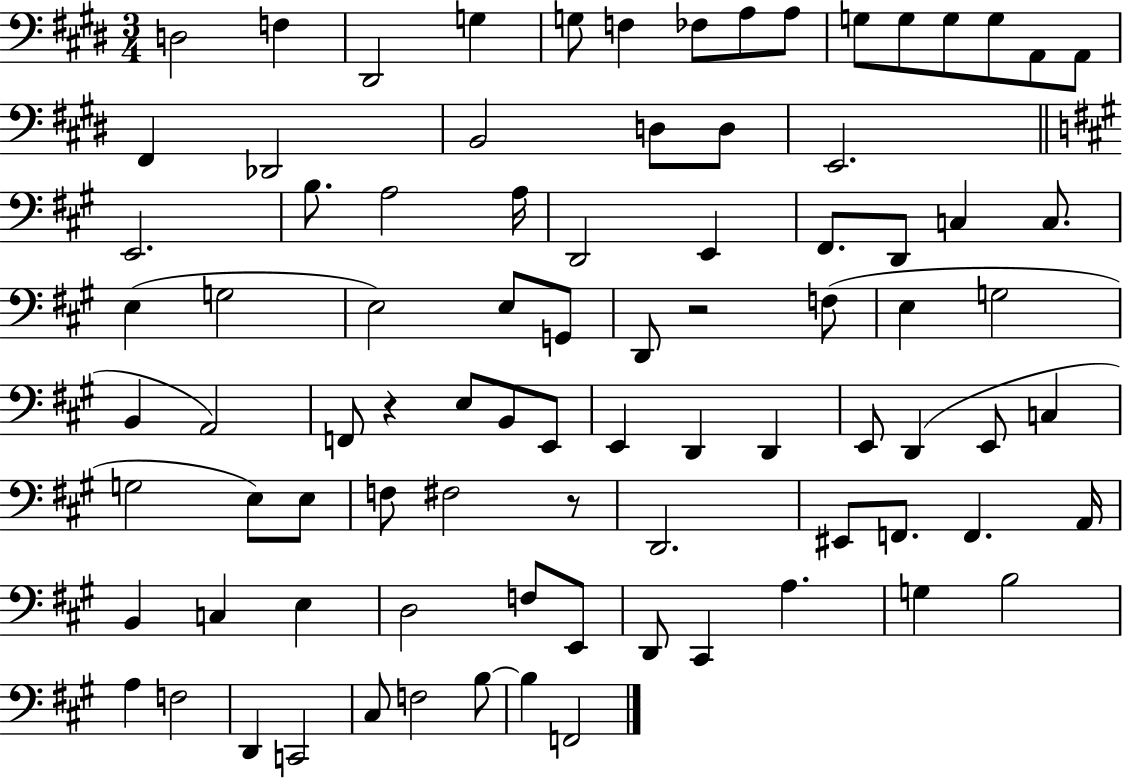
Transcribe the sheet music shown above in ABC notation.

X:1
T:
M:3/4
L:1/8
K:E clef=bass
=D,4 =F,2 | D,,4 =G,2 | =G, =F,2 _F, A, A, | =G, =G, =G, =G, A,, A,, |
F,,2 _D,,4 | B,,4 =D, =D, | E,,6 ||
K:A clef=bass
E,,6 | B,3/2 A,4 A,/2 | D,,4 E,,2 | F,,3/2 D,, =C,2 =C,3/2 |
(E,2 =G,4 | E,4) E, =G,, | D,, z4 (=F, | E,2 =G,4 |
B,,2 A,,4) | =F,, z2 E, B,, E,, | E,,2 D,,2 D,,2 | E,, (D,,2 E,, =C,2 |
=G,4 E,) E, | =F, ^F,4 z | D,,6 | ^E,, =F,,3/2 =F,,3 A,,/2 |
B,,2 =C,2 E,2 | D,4 =F, E,, | D,, C,,2 A,3 | =G,2 B,4 |
A,2 =F,4 | D,,2 =C,,4 | C, =F,4 B,- | B,2 =F,,4 |]